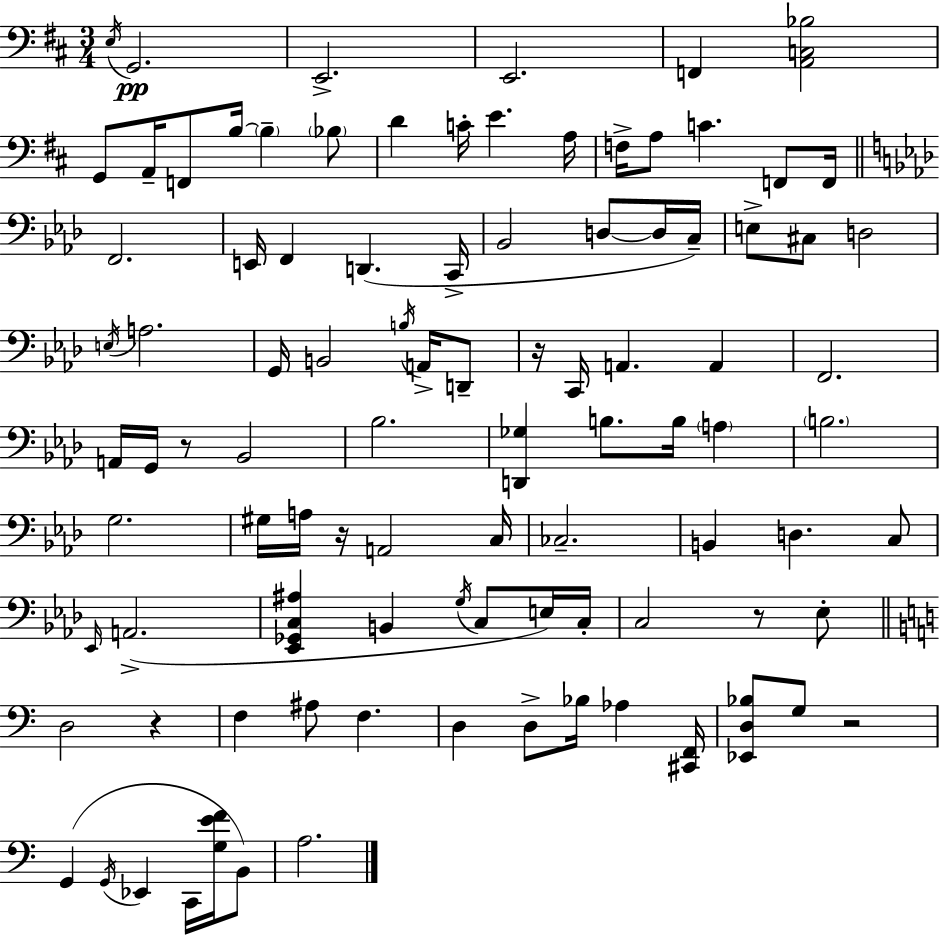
{E3/s} G2/h. E2/h. E2/h. F2/q [A2,C3,Bb3]/h G2/e A2/s F2/e B3/s B3/q Bb3/e D4/q C4/s E4/q. A3/s F3/s A3/e C4/q. F2/e F2/s F2/h. E2/s F2/q D2/q. C2/s Bb2/h D3/e D3/s C3/s E3/e C#3/e D3/h {E3/s} A3/h. G2/s B2/h {B3/s} A2/s D2/e R/s C2/s A2/q. A2/q F2/h. A2/s G2/s R/e Bb2/h Bb3/h. [D2,Gb3]/q B3/e. B3/s A3/q B3/h. G3/h. G#3/s A3/s R/s A2/h C3/s Cb3/h. B2/q D3/q. C3/e {Eb2/s} A2/h. [Eb2,Gb2,C3,A#3]/q B2/q {G3/s} C3/e E3/s C3/s C3/h R/e Eb3/e D3/h R/q F3/q A#3/e F3/q. D3/q D3/e Bb3/s Ab3/q [C#2,F2]/s [Eb2,D3,Bb3]/e G3/e R/h G2/q {G2/s} Eb2/q C2/s [G3,E4,F4]/s B2/e A3/h.